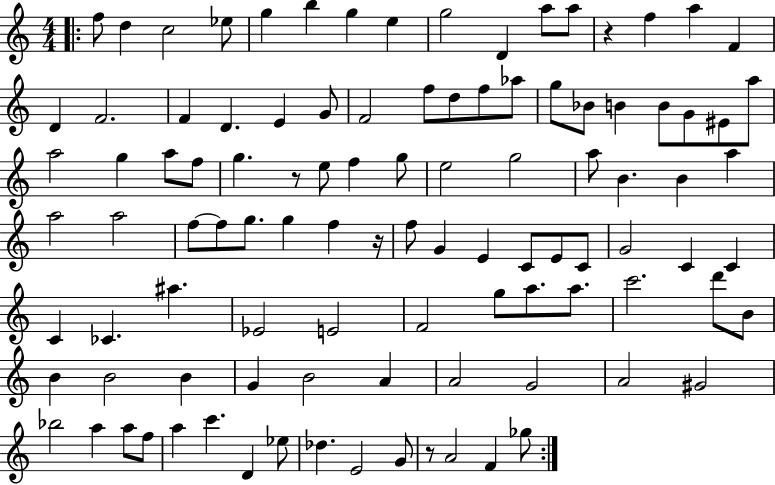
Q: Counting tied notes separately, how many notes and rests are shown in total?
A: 103